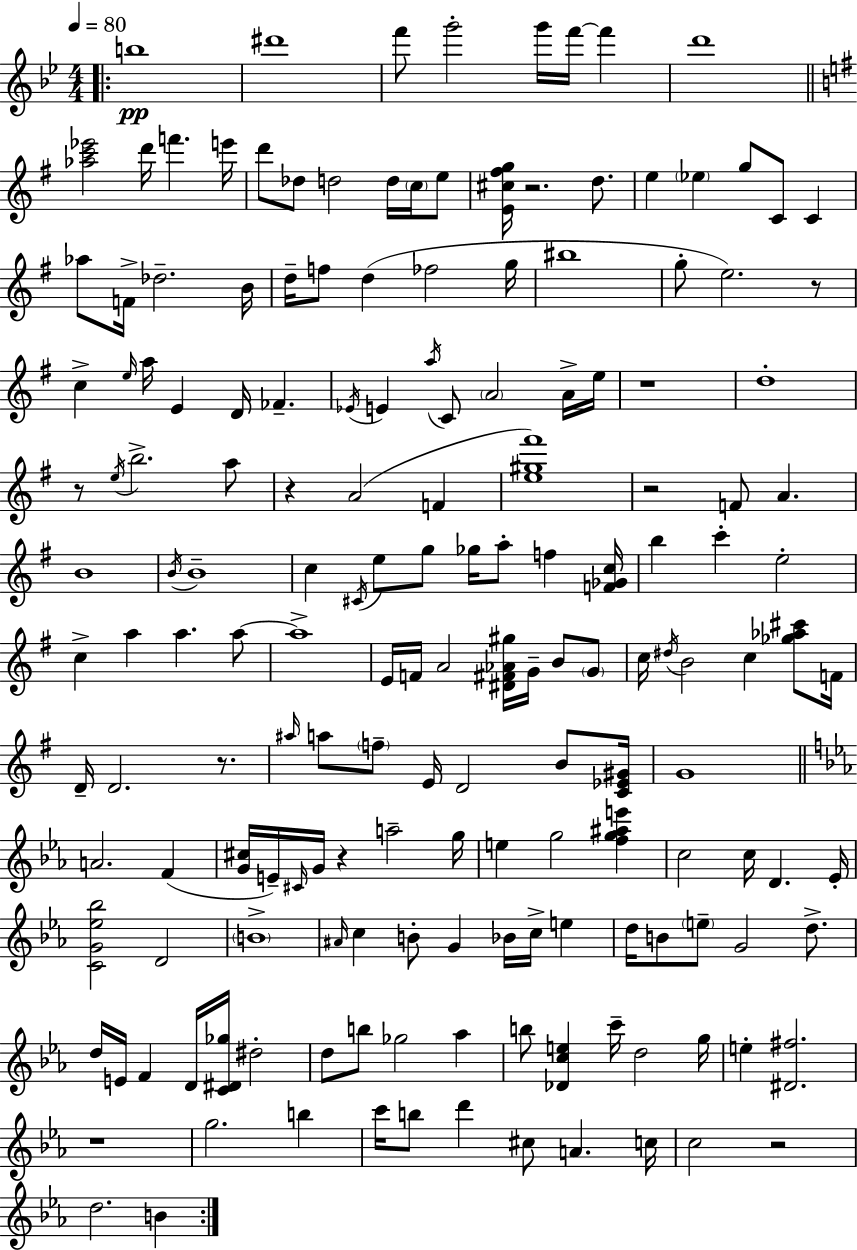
X:1
T:
M:4/4
L:1/8
Q:1/4=80
K:Bb
|: !pp!=b8 | ^d'8 | f' .g'4 g'/2 f'/2- f'2 | d'8 ||
K:G
[_ac'_e']4 d'/2 =f'3 =e'/2 | d' _d =d4 =d/2 c/2 e | [E^cfg]/2 z6 d3/2 | e2 _e2 g C C2 |
_a !accent!=F/2 !tenuto!_d6 B/2 | !tenuto!d/2 =f (d2 _f4 g/2 | ^b8 | .g e6) z |
!accent!c2 {e/2} a/2 E2 D/2 !tenuto!_F3 | {/_E/2} =E2 {/a/2} C A4 !accent!A/2 =e/2 | z8 | .d8 |
z {/e/2} !accent!b6 a | z2 (A4 =F2 | [e^gf']8) | z4 =F A3 |
B8 | {/B/2} !tenuto!B8 | c2 {/^C/2} e g _g/2 .a =f2 [=F_G=c]/2 | b2 .c'2 .e4 |
!accent!c2 a2 a3 a- | !accent!a8 | E/2 =F/2 A4 [^D^F_A^g]/2 !tenuto!=G/2 B =G | c/2 {/^d/2} B4 c2 [_g_a^c'] =F/2 |
!tenuto!D/2 D6 z3/2 | {^a/2} =a !tenuto!=f E/2 D4 B [C_E^G]/2 | G8 ||
K:Cm
=A6 (F2 | [G^c]/2 !tenuto!=E/2) {^C/2} G/2 z2 !tenuto!=a4 g/2 | =e2 g4 [fg^a=e']2 | c4 c/2 D3 .E/2 |
[CGeb]4 D4 | !accent!=B8 | {^A/2} c2 .=B G2 _B/2 !accent!c/2 =e2 | d/2 =B !tenuto!=e G4 !accent!d3/2 |
d/2 =E/2 F2 D/2 [C^D_g]/2 .^d4 | d =b _g4 a2 | =b [_Dc=e]2 !tenuto!c'/2 =d4 g/2 | .=e2 [^D^f]6 |
z8 | g6 =b2 | c'/2 =b d'2 ^c =A3 =c/2 | c4 z4 |
d6 =B2 :|